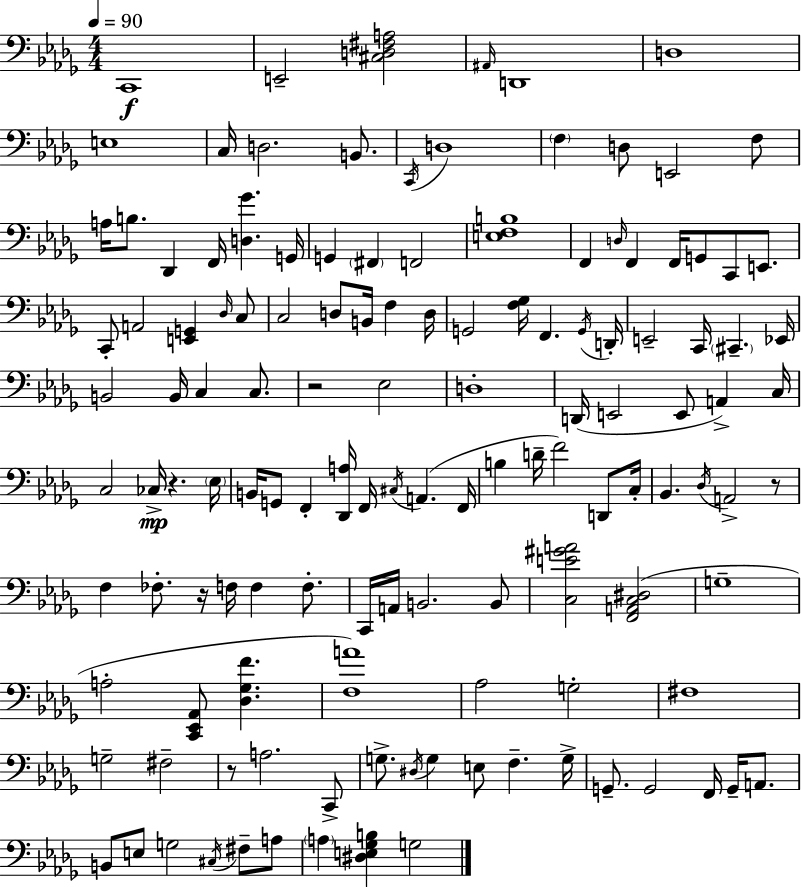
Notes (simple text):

C2/w E2/h [C#3,D3,F#3,A3]/h {A#2/s} D2/w D3/w E3/w C3/s D3/h. B2/e. {C2/s} D3/w F3/q D3/e E2/h F3/e A3/s B3/e. Db2/q F2/s [D3,Gb4]/q. G2/s G2/q F#2/q F2/h [E3,F3,B3]/w F2/q {D3/s} F2/q F2/s G2/e C2/e E2/e. C2/e A2/h [E2,G2]/q {Db3/s} C3/e C3/h D3/e B2/s F3/q D3/s G2/h [F3,Gb3]/s F2/q. {G2/s} D2/s E2/h C2/s C#2/q. Eb2/s B2/h B2/s C3/q C3/e. R/h Eb3/h D3/w D2/s E2/h E2/e A2/q C3/s C3/h Cb3/s R/q. Eb3/s B2/s G2/e F2/q [Db2,A3]/s F2/s {C#3/s} A2/q. F2/s B3/q D4/s F4/h D2/e C3/s Bb2/q. {Db3/s} A2/h R/e F3/q Fb3/e. R/s F3/s F3/q F3/e. C2/s A2/s B2/h. B2/e [C3,E4,G#4,A4]/h [F2,A2,C3,D#3]/h G3/w A3/h [C2,Eb2,Ab2]/e [Db3,Gb3,F4]/q. [F3,A4]/w Ab3/h G3/h F#3/w G3/h F#3/h R/e A3/h. C2/e G3/e. {D#3/s} G3/q E3/e F3/q. G3/s G2/e. G2/h F2/s G2/s A2/e. B2/e E3/e G3/h {C#3/s} F#3/e A3/e A3/q [D#3,E3,Gb3,B3]/q G3/h